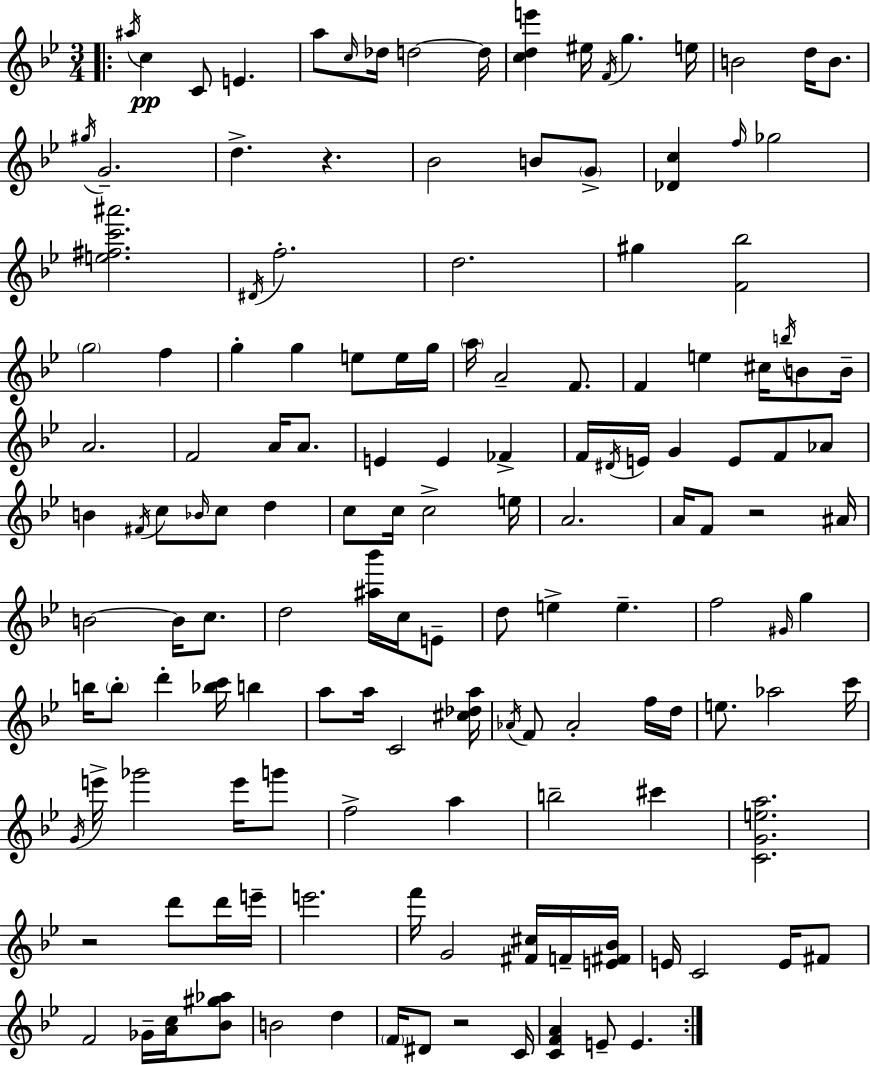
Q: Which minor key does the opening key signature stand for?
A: G minor